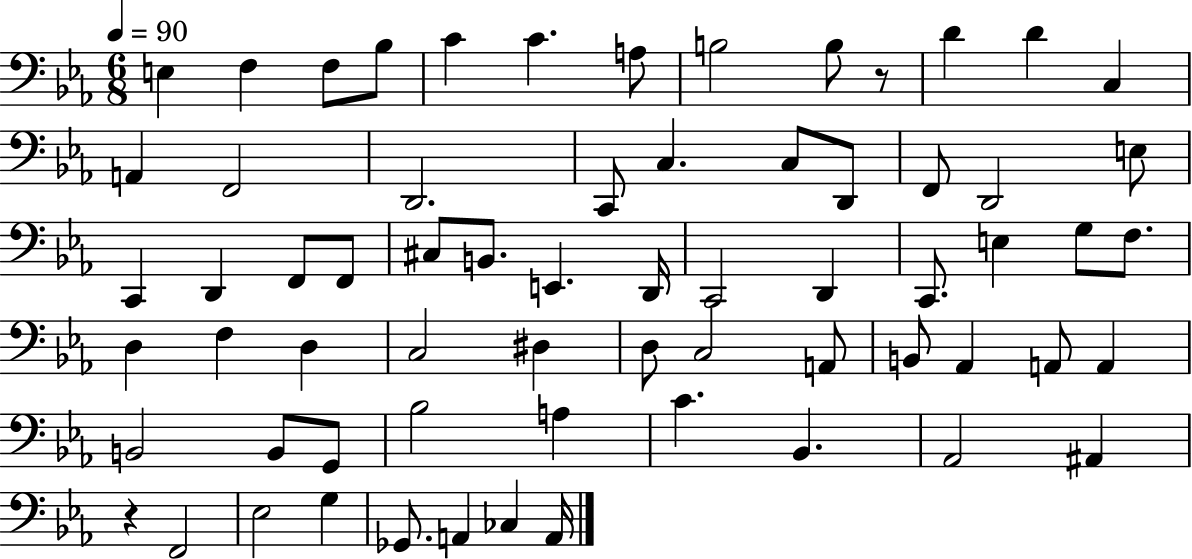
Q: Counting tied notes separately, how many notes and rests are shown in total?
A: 66